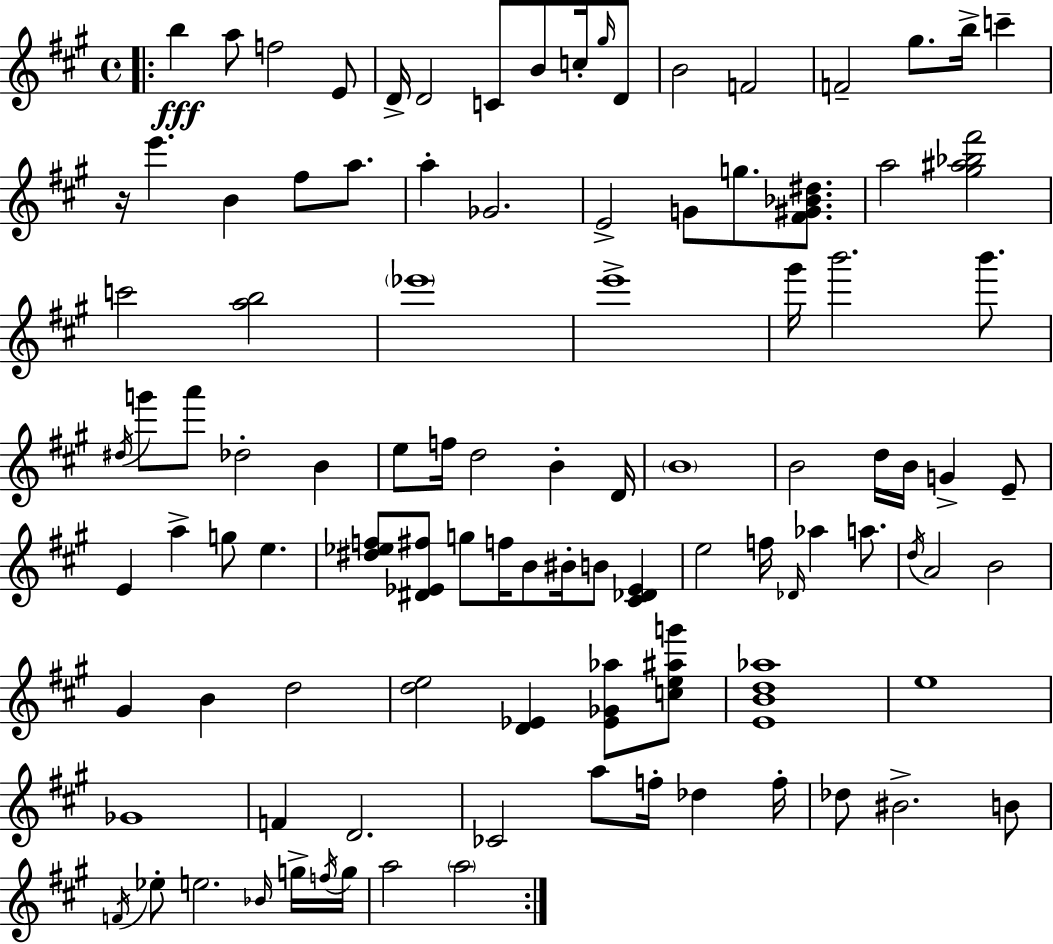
{
  \clef treble
  \time 4/4
  \defaultTimeSignature
  \key a \major
  \repeat volta 2 { \bar ".|:" b''4\fff a''8 f''2 e'8 | d'16-> d'2 c'8 b'8 c''16-. \grace { gis''16 } d'8 | b'2 f'2 | f'2-- gis''8. b''16-> c'''4-- | \break r16 e'''4. b'4 fis''8 a''8. | a''4-. ges'2. | e'2-> g'8 g''8. <fis' gis' bes' dis''>8. | a''2 <gis'' ais'' bes'' fis'''>2 | \break c'''2 <a'' b''>2 | \parenthesize ees'''1 | e'''1-> | gis'''16 b'''2. b'''8. | \break \acciaccatura { dis''16 } g'''8 a'''8 des''2-. b'4 | e''8 f''16 d''2 b'4-. d'16 | \parenthesize b'1 | b'2 d''16 b'16 g'4-> e'8-- | \break e'4 a''4-> g''8 e''4. | <dis'' ees'' f''>8 <dis' ees' fis''>8 g''8 f''16 b'8 bis'16-. b'8 <cis' des' ees'>4 | e''2 f''16 \grace { des'16 } aes''4 a''8. | \acciaccatura { d''16 } a'2 b'2 | \break gis'4 b'4 d''2 | <d'' e''>2 <d' ees'>4 <ees' ges' aes''>8 <c'' e'' ais'' g'''>8 | <e' b' d'' aes''>1 | e''1 | \break ges'1 | f'4 d'2. | ces'2 a''8 f''16-. des''4 f''16-. | des''8 bis'2.-> b'8 | \break \acciaccatura { f'16 } ees''8-. e''2. \grace { bes'16 } g''16-> \acciaccatura { f''16 } g''16 | a''2 \parenthesize a''2 | }
}